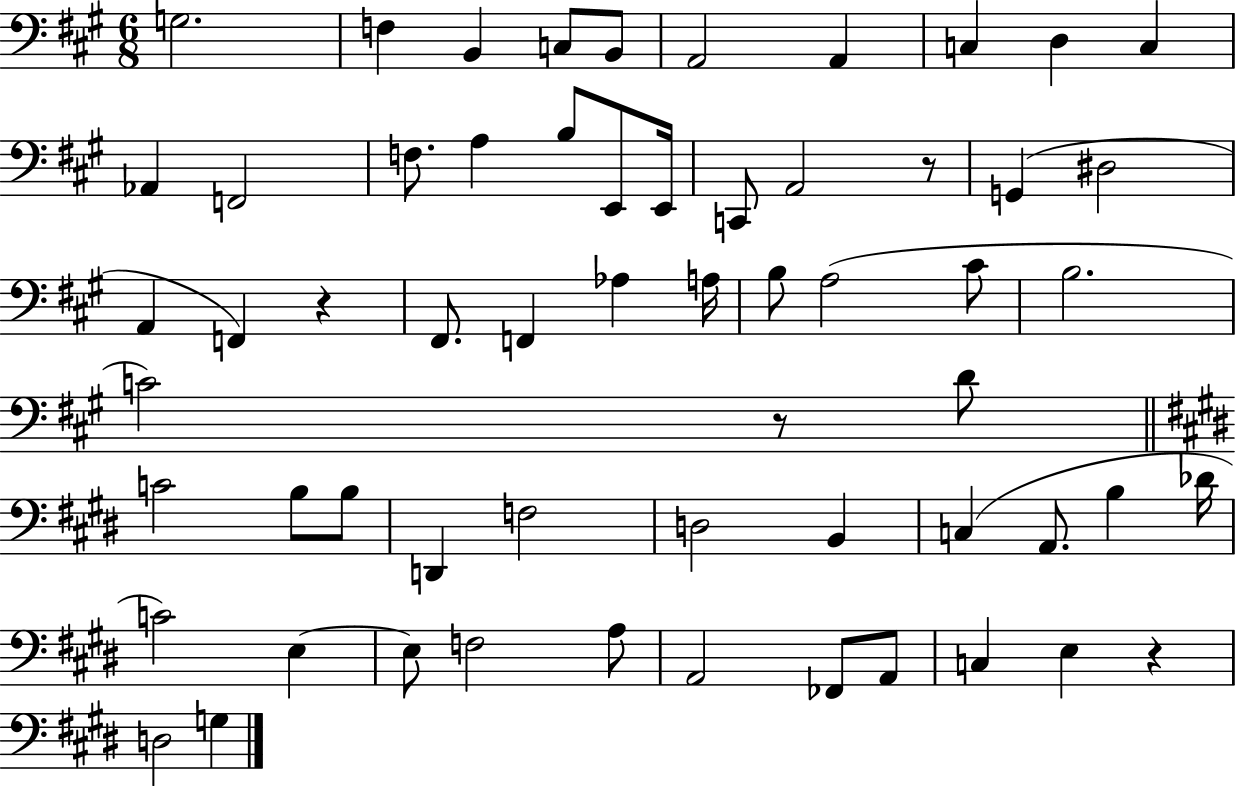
X:1
T:
M:6/8
L:1/8
K:A clef=bass
=G,6 | =F,2 B,,2 =C, B,, | A,,4 A,,2 | =C,2 D,2 =C,2 |
_A,,2 =F,,4 | =F,3/2 A,2 B, E,, E,,/2 | =C,, A,,4 z | (=G,,2 ^D,4 |
A,,2 =F,,2) z2 | F,,3/2 =F,,2 _A,2 =A,/2 | B, (A,4 C | B,6 |
=C4) z D ||
K:E clef=bass
=C4 B, B, | =D,,2 =F,4 | =D,4 B,,2 | (=C,2 A,,3/2 B,2 _D/2 |
=C4) E,2- | E, =F,4 A, | A,,4 _F,, A,, | =C,2 E,2 z2 |
=D,4 =G,2 |]